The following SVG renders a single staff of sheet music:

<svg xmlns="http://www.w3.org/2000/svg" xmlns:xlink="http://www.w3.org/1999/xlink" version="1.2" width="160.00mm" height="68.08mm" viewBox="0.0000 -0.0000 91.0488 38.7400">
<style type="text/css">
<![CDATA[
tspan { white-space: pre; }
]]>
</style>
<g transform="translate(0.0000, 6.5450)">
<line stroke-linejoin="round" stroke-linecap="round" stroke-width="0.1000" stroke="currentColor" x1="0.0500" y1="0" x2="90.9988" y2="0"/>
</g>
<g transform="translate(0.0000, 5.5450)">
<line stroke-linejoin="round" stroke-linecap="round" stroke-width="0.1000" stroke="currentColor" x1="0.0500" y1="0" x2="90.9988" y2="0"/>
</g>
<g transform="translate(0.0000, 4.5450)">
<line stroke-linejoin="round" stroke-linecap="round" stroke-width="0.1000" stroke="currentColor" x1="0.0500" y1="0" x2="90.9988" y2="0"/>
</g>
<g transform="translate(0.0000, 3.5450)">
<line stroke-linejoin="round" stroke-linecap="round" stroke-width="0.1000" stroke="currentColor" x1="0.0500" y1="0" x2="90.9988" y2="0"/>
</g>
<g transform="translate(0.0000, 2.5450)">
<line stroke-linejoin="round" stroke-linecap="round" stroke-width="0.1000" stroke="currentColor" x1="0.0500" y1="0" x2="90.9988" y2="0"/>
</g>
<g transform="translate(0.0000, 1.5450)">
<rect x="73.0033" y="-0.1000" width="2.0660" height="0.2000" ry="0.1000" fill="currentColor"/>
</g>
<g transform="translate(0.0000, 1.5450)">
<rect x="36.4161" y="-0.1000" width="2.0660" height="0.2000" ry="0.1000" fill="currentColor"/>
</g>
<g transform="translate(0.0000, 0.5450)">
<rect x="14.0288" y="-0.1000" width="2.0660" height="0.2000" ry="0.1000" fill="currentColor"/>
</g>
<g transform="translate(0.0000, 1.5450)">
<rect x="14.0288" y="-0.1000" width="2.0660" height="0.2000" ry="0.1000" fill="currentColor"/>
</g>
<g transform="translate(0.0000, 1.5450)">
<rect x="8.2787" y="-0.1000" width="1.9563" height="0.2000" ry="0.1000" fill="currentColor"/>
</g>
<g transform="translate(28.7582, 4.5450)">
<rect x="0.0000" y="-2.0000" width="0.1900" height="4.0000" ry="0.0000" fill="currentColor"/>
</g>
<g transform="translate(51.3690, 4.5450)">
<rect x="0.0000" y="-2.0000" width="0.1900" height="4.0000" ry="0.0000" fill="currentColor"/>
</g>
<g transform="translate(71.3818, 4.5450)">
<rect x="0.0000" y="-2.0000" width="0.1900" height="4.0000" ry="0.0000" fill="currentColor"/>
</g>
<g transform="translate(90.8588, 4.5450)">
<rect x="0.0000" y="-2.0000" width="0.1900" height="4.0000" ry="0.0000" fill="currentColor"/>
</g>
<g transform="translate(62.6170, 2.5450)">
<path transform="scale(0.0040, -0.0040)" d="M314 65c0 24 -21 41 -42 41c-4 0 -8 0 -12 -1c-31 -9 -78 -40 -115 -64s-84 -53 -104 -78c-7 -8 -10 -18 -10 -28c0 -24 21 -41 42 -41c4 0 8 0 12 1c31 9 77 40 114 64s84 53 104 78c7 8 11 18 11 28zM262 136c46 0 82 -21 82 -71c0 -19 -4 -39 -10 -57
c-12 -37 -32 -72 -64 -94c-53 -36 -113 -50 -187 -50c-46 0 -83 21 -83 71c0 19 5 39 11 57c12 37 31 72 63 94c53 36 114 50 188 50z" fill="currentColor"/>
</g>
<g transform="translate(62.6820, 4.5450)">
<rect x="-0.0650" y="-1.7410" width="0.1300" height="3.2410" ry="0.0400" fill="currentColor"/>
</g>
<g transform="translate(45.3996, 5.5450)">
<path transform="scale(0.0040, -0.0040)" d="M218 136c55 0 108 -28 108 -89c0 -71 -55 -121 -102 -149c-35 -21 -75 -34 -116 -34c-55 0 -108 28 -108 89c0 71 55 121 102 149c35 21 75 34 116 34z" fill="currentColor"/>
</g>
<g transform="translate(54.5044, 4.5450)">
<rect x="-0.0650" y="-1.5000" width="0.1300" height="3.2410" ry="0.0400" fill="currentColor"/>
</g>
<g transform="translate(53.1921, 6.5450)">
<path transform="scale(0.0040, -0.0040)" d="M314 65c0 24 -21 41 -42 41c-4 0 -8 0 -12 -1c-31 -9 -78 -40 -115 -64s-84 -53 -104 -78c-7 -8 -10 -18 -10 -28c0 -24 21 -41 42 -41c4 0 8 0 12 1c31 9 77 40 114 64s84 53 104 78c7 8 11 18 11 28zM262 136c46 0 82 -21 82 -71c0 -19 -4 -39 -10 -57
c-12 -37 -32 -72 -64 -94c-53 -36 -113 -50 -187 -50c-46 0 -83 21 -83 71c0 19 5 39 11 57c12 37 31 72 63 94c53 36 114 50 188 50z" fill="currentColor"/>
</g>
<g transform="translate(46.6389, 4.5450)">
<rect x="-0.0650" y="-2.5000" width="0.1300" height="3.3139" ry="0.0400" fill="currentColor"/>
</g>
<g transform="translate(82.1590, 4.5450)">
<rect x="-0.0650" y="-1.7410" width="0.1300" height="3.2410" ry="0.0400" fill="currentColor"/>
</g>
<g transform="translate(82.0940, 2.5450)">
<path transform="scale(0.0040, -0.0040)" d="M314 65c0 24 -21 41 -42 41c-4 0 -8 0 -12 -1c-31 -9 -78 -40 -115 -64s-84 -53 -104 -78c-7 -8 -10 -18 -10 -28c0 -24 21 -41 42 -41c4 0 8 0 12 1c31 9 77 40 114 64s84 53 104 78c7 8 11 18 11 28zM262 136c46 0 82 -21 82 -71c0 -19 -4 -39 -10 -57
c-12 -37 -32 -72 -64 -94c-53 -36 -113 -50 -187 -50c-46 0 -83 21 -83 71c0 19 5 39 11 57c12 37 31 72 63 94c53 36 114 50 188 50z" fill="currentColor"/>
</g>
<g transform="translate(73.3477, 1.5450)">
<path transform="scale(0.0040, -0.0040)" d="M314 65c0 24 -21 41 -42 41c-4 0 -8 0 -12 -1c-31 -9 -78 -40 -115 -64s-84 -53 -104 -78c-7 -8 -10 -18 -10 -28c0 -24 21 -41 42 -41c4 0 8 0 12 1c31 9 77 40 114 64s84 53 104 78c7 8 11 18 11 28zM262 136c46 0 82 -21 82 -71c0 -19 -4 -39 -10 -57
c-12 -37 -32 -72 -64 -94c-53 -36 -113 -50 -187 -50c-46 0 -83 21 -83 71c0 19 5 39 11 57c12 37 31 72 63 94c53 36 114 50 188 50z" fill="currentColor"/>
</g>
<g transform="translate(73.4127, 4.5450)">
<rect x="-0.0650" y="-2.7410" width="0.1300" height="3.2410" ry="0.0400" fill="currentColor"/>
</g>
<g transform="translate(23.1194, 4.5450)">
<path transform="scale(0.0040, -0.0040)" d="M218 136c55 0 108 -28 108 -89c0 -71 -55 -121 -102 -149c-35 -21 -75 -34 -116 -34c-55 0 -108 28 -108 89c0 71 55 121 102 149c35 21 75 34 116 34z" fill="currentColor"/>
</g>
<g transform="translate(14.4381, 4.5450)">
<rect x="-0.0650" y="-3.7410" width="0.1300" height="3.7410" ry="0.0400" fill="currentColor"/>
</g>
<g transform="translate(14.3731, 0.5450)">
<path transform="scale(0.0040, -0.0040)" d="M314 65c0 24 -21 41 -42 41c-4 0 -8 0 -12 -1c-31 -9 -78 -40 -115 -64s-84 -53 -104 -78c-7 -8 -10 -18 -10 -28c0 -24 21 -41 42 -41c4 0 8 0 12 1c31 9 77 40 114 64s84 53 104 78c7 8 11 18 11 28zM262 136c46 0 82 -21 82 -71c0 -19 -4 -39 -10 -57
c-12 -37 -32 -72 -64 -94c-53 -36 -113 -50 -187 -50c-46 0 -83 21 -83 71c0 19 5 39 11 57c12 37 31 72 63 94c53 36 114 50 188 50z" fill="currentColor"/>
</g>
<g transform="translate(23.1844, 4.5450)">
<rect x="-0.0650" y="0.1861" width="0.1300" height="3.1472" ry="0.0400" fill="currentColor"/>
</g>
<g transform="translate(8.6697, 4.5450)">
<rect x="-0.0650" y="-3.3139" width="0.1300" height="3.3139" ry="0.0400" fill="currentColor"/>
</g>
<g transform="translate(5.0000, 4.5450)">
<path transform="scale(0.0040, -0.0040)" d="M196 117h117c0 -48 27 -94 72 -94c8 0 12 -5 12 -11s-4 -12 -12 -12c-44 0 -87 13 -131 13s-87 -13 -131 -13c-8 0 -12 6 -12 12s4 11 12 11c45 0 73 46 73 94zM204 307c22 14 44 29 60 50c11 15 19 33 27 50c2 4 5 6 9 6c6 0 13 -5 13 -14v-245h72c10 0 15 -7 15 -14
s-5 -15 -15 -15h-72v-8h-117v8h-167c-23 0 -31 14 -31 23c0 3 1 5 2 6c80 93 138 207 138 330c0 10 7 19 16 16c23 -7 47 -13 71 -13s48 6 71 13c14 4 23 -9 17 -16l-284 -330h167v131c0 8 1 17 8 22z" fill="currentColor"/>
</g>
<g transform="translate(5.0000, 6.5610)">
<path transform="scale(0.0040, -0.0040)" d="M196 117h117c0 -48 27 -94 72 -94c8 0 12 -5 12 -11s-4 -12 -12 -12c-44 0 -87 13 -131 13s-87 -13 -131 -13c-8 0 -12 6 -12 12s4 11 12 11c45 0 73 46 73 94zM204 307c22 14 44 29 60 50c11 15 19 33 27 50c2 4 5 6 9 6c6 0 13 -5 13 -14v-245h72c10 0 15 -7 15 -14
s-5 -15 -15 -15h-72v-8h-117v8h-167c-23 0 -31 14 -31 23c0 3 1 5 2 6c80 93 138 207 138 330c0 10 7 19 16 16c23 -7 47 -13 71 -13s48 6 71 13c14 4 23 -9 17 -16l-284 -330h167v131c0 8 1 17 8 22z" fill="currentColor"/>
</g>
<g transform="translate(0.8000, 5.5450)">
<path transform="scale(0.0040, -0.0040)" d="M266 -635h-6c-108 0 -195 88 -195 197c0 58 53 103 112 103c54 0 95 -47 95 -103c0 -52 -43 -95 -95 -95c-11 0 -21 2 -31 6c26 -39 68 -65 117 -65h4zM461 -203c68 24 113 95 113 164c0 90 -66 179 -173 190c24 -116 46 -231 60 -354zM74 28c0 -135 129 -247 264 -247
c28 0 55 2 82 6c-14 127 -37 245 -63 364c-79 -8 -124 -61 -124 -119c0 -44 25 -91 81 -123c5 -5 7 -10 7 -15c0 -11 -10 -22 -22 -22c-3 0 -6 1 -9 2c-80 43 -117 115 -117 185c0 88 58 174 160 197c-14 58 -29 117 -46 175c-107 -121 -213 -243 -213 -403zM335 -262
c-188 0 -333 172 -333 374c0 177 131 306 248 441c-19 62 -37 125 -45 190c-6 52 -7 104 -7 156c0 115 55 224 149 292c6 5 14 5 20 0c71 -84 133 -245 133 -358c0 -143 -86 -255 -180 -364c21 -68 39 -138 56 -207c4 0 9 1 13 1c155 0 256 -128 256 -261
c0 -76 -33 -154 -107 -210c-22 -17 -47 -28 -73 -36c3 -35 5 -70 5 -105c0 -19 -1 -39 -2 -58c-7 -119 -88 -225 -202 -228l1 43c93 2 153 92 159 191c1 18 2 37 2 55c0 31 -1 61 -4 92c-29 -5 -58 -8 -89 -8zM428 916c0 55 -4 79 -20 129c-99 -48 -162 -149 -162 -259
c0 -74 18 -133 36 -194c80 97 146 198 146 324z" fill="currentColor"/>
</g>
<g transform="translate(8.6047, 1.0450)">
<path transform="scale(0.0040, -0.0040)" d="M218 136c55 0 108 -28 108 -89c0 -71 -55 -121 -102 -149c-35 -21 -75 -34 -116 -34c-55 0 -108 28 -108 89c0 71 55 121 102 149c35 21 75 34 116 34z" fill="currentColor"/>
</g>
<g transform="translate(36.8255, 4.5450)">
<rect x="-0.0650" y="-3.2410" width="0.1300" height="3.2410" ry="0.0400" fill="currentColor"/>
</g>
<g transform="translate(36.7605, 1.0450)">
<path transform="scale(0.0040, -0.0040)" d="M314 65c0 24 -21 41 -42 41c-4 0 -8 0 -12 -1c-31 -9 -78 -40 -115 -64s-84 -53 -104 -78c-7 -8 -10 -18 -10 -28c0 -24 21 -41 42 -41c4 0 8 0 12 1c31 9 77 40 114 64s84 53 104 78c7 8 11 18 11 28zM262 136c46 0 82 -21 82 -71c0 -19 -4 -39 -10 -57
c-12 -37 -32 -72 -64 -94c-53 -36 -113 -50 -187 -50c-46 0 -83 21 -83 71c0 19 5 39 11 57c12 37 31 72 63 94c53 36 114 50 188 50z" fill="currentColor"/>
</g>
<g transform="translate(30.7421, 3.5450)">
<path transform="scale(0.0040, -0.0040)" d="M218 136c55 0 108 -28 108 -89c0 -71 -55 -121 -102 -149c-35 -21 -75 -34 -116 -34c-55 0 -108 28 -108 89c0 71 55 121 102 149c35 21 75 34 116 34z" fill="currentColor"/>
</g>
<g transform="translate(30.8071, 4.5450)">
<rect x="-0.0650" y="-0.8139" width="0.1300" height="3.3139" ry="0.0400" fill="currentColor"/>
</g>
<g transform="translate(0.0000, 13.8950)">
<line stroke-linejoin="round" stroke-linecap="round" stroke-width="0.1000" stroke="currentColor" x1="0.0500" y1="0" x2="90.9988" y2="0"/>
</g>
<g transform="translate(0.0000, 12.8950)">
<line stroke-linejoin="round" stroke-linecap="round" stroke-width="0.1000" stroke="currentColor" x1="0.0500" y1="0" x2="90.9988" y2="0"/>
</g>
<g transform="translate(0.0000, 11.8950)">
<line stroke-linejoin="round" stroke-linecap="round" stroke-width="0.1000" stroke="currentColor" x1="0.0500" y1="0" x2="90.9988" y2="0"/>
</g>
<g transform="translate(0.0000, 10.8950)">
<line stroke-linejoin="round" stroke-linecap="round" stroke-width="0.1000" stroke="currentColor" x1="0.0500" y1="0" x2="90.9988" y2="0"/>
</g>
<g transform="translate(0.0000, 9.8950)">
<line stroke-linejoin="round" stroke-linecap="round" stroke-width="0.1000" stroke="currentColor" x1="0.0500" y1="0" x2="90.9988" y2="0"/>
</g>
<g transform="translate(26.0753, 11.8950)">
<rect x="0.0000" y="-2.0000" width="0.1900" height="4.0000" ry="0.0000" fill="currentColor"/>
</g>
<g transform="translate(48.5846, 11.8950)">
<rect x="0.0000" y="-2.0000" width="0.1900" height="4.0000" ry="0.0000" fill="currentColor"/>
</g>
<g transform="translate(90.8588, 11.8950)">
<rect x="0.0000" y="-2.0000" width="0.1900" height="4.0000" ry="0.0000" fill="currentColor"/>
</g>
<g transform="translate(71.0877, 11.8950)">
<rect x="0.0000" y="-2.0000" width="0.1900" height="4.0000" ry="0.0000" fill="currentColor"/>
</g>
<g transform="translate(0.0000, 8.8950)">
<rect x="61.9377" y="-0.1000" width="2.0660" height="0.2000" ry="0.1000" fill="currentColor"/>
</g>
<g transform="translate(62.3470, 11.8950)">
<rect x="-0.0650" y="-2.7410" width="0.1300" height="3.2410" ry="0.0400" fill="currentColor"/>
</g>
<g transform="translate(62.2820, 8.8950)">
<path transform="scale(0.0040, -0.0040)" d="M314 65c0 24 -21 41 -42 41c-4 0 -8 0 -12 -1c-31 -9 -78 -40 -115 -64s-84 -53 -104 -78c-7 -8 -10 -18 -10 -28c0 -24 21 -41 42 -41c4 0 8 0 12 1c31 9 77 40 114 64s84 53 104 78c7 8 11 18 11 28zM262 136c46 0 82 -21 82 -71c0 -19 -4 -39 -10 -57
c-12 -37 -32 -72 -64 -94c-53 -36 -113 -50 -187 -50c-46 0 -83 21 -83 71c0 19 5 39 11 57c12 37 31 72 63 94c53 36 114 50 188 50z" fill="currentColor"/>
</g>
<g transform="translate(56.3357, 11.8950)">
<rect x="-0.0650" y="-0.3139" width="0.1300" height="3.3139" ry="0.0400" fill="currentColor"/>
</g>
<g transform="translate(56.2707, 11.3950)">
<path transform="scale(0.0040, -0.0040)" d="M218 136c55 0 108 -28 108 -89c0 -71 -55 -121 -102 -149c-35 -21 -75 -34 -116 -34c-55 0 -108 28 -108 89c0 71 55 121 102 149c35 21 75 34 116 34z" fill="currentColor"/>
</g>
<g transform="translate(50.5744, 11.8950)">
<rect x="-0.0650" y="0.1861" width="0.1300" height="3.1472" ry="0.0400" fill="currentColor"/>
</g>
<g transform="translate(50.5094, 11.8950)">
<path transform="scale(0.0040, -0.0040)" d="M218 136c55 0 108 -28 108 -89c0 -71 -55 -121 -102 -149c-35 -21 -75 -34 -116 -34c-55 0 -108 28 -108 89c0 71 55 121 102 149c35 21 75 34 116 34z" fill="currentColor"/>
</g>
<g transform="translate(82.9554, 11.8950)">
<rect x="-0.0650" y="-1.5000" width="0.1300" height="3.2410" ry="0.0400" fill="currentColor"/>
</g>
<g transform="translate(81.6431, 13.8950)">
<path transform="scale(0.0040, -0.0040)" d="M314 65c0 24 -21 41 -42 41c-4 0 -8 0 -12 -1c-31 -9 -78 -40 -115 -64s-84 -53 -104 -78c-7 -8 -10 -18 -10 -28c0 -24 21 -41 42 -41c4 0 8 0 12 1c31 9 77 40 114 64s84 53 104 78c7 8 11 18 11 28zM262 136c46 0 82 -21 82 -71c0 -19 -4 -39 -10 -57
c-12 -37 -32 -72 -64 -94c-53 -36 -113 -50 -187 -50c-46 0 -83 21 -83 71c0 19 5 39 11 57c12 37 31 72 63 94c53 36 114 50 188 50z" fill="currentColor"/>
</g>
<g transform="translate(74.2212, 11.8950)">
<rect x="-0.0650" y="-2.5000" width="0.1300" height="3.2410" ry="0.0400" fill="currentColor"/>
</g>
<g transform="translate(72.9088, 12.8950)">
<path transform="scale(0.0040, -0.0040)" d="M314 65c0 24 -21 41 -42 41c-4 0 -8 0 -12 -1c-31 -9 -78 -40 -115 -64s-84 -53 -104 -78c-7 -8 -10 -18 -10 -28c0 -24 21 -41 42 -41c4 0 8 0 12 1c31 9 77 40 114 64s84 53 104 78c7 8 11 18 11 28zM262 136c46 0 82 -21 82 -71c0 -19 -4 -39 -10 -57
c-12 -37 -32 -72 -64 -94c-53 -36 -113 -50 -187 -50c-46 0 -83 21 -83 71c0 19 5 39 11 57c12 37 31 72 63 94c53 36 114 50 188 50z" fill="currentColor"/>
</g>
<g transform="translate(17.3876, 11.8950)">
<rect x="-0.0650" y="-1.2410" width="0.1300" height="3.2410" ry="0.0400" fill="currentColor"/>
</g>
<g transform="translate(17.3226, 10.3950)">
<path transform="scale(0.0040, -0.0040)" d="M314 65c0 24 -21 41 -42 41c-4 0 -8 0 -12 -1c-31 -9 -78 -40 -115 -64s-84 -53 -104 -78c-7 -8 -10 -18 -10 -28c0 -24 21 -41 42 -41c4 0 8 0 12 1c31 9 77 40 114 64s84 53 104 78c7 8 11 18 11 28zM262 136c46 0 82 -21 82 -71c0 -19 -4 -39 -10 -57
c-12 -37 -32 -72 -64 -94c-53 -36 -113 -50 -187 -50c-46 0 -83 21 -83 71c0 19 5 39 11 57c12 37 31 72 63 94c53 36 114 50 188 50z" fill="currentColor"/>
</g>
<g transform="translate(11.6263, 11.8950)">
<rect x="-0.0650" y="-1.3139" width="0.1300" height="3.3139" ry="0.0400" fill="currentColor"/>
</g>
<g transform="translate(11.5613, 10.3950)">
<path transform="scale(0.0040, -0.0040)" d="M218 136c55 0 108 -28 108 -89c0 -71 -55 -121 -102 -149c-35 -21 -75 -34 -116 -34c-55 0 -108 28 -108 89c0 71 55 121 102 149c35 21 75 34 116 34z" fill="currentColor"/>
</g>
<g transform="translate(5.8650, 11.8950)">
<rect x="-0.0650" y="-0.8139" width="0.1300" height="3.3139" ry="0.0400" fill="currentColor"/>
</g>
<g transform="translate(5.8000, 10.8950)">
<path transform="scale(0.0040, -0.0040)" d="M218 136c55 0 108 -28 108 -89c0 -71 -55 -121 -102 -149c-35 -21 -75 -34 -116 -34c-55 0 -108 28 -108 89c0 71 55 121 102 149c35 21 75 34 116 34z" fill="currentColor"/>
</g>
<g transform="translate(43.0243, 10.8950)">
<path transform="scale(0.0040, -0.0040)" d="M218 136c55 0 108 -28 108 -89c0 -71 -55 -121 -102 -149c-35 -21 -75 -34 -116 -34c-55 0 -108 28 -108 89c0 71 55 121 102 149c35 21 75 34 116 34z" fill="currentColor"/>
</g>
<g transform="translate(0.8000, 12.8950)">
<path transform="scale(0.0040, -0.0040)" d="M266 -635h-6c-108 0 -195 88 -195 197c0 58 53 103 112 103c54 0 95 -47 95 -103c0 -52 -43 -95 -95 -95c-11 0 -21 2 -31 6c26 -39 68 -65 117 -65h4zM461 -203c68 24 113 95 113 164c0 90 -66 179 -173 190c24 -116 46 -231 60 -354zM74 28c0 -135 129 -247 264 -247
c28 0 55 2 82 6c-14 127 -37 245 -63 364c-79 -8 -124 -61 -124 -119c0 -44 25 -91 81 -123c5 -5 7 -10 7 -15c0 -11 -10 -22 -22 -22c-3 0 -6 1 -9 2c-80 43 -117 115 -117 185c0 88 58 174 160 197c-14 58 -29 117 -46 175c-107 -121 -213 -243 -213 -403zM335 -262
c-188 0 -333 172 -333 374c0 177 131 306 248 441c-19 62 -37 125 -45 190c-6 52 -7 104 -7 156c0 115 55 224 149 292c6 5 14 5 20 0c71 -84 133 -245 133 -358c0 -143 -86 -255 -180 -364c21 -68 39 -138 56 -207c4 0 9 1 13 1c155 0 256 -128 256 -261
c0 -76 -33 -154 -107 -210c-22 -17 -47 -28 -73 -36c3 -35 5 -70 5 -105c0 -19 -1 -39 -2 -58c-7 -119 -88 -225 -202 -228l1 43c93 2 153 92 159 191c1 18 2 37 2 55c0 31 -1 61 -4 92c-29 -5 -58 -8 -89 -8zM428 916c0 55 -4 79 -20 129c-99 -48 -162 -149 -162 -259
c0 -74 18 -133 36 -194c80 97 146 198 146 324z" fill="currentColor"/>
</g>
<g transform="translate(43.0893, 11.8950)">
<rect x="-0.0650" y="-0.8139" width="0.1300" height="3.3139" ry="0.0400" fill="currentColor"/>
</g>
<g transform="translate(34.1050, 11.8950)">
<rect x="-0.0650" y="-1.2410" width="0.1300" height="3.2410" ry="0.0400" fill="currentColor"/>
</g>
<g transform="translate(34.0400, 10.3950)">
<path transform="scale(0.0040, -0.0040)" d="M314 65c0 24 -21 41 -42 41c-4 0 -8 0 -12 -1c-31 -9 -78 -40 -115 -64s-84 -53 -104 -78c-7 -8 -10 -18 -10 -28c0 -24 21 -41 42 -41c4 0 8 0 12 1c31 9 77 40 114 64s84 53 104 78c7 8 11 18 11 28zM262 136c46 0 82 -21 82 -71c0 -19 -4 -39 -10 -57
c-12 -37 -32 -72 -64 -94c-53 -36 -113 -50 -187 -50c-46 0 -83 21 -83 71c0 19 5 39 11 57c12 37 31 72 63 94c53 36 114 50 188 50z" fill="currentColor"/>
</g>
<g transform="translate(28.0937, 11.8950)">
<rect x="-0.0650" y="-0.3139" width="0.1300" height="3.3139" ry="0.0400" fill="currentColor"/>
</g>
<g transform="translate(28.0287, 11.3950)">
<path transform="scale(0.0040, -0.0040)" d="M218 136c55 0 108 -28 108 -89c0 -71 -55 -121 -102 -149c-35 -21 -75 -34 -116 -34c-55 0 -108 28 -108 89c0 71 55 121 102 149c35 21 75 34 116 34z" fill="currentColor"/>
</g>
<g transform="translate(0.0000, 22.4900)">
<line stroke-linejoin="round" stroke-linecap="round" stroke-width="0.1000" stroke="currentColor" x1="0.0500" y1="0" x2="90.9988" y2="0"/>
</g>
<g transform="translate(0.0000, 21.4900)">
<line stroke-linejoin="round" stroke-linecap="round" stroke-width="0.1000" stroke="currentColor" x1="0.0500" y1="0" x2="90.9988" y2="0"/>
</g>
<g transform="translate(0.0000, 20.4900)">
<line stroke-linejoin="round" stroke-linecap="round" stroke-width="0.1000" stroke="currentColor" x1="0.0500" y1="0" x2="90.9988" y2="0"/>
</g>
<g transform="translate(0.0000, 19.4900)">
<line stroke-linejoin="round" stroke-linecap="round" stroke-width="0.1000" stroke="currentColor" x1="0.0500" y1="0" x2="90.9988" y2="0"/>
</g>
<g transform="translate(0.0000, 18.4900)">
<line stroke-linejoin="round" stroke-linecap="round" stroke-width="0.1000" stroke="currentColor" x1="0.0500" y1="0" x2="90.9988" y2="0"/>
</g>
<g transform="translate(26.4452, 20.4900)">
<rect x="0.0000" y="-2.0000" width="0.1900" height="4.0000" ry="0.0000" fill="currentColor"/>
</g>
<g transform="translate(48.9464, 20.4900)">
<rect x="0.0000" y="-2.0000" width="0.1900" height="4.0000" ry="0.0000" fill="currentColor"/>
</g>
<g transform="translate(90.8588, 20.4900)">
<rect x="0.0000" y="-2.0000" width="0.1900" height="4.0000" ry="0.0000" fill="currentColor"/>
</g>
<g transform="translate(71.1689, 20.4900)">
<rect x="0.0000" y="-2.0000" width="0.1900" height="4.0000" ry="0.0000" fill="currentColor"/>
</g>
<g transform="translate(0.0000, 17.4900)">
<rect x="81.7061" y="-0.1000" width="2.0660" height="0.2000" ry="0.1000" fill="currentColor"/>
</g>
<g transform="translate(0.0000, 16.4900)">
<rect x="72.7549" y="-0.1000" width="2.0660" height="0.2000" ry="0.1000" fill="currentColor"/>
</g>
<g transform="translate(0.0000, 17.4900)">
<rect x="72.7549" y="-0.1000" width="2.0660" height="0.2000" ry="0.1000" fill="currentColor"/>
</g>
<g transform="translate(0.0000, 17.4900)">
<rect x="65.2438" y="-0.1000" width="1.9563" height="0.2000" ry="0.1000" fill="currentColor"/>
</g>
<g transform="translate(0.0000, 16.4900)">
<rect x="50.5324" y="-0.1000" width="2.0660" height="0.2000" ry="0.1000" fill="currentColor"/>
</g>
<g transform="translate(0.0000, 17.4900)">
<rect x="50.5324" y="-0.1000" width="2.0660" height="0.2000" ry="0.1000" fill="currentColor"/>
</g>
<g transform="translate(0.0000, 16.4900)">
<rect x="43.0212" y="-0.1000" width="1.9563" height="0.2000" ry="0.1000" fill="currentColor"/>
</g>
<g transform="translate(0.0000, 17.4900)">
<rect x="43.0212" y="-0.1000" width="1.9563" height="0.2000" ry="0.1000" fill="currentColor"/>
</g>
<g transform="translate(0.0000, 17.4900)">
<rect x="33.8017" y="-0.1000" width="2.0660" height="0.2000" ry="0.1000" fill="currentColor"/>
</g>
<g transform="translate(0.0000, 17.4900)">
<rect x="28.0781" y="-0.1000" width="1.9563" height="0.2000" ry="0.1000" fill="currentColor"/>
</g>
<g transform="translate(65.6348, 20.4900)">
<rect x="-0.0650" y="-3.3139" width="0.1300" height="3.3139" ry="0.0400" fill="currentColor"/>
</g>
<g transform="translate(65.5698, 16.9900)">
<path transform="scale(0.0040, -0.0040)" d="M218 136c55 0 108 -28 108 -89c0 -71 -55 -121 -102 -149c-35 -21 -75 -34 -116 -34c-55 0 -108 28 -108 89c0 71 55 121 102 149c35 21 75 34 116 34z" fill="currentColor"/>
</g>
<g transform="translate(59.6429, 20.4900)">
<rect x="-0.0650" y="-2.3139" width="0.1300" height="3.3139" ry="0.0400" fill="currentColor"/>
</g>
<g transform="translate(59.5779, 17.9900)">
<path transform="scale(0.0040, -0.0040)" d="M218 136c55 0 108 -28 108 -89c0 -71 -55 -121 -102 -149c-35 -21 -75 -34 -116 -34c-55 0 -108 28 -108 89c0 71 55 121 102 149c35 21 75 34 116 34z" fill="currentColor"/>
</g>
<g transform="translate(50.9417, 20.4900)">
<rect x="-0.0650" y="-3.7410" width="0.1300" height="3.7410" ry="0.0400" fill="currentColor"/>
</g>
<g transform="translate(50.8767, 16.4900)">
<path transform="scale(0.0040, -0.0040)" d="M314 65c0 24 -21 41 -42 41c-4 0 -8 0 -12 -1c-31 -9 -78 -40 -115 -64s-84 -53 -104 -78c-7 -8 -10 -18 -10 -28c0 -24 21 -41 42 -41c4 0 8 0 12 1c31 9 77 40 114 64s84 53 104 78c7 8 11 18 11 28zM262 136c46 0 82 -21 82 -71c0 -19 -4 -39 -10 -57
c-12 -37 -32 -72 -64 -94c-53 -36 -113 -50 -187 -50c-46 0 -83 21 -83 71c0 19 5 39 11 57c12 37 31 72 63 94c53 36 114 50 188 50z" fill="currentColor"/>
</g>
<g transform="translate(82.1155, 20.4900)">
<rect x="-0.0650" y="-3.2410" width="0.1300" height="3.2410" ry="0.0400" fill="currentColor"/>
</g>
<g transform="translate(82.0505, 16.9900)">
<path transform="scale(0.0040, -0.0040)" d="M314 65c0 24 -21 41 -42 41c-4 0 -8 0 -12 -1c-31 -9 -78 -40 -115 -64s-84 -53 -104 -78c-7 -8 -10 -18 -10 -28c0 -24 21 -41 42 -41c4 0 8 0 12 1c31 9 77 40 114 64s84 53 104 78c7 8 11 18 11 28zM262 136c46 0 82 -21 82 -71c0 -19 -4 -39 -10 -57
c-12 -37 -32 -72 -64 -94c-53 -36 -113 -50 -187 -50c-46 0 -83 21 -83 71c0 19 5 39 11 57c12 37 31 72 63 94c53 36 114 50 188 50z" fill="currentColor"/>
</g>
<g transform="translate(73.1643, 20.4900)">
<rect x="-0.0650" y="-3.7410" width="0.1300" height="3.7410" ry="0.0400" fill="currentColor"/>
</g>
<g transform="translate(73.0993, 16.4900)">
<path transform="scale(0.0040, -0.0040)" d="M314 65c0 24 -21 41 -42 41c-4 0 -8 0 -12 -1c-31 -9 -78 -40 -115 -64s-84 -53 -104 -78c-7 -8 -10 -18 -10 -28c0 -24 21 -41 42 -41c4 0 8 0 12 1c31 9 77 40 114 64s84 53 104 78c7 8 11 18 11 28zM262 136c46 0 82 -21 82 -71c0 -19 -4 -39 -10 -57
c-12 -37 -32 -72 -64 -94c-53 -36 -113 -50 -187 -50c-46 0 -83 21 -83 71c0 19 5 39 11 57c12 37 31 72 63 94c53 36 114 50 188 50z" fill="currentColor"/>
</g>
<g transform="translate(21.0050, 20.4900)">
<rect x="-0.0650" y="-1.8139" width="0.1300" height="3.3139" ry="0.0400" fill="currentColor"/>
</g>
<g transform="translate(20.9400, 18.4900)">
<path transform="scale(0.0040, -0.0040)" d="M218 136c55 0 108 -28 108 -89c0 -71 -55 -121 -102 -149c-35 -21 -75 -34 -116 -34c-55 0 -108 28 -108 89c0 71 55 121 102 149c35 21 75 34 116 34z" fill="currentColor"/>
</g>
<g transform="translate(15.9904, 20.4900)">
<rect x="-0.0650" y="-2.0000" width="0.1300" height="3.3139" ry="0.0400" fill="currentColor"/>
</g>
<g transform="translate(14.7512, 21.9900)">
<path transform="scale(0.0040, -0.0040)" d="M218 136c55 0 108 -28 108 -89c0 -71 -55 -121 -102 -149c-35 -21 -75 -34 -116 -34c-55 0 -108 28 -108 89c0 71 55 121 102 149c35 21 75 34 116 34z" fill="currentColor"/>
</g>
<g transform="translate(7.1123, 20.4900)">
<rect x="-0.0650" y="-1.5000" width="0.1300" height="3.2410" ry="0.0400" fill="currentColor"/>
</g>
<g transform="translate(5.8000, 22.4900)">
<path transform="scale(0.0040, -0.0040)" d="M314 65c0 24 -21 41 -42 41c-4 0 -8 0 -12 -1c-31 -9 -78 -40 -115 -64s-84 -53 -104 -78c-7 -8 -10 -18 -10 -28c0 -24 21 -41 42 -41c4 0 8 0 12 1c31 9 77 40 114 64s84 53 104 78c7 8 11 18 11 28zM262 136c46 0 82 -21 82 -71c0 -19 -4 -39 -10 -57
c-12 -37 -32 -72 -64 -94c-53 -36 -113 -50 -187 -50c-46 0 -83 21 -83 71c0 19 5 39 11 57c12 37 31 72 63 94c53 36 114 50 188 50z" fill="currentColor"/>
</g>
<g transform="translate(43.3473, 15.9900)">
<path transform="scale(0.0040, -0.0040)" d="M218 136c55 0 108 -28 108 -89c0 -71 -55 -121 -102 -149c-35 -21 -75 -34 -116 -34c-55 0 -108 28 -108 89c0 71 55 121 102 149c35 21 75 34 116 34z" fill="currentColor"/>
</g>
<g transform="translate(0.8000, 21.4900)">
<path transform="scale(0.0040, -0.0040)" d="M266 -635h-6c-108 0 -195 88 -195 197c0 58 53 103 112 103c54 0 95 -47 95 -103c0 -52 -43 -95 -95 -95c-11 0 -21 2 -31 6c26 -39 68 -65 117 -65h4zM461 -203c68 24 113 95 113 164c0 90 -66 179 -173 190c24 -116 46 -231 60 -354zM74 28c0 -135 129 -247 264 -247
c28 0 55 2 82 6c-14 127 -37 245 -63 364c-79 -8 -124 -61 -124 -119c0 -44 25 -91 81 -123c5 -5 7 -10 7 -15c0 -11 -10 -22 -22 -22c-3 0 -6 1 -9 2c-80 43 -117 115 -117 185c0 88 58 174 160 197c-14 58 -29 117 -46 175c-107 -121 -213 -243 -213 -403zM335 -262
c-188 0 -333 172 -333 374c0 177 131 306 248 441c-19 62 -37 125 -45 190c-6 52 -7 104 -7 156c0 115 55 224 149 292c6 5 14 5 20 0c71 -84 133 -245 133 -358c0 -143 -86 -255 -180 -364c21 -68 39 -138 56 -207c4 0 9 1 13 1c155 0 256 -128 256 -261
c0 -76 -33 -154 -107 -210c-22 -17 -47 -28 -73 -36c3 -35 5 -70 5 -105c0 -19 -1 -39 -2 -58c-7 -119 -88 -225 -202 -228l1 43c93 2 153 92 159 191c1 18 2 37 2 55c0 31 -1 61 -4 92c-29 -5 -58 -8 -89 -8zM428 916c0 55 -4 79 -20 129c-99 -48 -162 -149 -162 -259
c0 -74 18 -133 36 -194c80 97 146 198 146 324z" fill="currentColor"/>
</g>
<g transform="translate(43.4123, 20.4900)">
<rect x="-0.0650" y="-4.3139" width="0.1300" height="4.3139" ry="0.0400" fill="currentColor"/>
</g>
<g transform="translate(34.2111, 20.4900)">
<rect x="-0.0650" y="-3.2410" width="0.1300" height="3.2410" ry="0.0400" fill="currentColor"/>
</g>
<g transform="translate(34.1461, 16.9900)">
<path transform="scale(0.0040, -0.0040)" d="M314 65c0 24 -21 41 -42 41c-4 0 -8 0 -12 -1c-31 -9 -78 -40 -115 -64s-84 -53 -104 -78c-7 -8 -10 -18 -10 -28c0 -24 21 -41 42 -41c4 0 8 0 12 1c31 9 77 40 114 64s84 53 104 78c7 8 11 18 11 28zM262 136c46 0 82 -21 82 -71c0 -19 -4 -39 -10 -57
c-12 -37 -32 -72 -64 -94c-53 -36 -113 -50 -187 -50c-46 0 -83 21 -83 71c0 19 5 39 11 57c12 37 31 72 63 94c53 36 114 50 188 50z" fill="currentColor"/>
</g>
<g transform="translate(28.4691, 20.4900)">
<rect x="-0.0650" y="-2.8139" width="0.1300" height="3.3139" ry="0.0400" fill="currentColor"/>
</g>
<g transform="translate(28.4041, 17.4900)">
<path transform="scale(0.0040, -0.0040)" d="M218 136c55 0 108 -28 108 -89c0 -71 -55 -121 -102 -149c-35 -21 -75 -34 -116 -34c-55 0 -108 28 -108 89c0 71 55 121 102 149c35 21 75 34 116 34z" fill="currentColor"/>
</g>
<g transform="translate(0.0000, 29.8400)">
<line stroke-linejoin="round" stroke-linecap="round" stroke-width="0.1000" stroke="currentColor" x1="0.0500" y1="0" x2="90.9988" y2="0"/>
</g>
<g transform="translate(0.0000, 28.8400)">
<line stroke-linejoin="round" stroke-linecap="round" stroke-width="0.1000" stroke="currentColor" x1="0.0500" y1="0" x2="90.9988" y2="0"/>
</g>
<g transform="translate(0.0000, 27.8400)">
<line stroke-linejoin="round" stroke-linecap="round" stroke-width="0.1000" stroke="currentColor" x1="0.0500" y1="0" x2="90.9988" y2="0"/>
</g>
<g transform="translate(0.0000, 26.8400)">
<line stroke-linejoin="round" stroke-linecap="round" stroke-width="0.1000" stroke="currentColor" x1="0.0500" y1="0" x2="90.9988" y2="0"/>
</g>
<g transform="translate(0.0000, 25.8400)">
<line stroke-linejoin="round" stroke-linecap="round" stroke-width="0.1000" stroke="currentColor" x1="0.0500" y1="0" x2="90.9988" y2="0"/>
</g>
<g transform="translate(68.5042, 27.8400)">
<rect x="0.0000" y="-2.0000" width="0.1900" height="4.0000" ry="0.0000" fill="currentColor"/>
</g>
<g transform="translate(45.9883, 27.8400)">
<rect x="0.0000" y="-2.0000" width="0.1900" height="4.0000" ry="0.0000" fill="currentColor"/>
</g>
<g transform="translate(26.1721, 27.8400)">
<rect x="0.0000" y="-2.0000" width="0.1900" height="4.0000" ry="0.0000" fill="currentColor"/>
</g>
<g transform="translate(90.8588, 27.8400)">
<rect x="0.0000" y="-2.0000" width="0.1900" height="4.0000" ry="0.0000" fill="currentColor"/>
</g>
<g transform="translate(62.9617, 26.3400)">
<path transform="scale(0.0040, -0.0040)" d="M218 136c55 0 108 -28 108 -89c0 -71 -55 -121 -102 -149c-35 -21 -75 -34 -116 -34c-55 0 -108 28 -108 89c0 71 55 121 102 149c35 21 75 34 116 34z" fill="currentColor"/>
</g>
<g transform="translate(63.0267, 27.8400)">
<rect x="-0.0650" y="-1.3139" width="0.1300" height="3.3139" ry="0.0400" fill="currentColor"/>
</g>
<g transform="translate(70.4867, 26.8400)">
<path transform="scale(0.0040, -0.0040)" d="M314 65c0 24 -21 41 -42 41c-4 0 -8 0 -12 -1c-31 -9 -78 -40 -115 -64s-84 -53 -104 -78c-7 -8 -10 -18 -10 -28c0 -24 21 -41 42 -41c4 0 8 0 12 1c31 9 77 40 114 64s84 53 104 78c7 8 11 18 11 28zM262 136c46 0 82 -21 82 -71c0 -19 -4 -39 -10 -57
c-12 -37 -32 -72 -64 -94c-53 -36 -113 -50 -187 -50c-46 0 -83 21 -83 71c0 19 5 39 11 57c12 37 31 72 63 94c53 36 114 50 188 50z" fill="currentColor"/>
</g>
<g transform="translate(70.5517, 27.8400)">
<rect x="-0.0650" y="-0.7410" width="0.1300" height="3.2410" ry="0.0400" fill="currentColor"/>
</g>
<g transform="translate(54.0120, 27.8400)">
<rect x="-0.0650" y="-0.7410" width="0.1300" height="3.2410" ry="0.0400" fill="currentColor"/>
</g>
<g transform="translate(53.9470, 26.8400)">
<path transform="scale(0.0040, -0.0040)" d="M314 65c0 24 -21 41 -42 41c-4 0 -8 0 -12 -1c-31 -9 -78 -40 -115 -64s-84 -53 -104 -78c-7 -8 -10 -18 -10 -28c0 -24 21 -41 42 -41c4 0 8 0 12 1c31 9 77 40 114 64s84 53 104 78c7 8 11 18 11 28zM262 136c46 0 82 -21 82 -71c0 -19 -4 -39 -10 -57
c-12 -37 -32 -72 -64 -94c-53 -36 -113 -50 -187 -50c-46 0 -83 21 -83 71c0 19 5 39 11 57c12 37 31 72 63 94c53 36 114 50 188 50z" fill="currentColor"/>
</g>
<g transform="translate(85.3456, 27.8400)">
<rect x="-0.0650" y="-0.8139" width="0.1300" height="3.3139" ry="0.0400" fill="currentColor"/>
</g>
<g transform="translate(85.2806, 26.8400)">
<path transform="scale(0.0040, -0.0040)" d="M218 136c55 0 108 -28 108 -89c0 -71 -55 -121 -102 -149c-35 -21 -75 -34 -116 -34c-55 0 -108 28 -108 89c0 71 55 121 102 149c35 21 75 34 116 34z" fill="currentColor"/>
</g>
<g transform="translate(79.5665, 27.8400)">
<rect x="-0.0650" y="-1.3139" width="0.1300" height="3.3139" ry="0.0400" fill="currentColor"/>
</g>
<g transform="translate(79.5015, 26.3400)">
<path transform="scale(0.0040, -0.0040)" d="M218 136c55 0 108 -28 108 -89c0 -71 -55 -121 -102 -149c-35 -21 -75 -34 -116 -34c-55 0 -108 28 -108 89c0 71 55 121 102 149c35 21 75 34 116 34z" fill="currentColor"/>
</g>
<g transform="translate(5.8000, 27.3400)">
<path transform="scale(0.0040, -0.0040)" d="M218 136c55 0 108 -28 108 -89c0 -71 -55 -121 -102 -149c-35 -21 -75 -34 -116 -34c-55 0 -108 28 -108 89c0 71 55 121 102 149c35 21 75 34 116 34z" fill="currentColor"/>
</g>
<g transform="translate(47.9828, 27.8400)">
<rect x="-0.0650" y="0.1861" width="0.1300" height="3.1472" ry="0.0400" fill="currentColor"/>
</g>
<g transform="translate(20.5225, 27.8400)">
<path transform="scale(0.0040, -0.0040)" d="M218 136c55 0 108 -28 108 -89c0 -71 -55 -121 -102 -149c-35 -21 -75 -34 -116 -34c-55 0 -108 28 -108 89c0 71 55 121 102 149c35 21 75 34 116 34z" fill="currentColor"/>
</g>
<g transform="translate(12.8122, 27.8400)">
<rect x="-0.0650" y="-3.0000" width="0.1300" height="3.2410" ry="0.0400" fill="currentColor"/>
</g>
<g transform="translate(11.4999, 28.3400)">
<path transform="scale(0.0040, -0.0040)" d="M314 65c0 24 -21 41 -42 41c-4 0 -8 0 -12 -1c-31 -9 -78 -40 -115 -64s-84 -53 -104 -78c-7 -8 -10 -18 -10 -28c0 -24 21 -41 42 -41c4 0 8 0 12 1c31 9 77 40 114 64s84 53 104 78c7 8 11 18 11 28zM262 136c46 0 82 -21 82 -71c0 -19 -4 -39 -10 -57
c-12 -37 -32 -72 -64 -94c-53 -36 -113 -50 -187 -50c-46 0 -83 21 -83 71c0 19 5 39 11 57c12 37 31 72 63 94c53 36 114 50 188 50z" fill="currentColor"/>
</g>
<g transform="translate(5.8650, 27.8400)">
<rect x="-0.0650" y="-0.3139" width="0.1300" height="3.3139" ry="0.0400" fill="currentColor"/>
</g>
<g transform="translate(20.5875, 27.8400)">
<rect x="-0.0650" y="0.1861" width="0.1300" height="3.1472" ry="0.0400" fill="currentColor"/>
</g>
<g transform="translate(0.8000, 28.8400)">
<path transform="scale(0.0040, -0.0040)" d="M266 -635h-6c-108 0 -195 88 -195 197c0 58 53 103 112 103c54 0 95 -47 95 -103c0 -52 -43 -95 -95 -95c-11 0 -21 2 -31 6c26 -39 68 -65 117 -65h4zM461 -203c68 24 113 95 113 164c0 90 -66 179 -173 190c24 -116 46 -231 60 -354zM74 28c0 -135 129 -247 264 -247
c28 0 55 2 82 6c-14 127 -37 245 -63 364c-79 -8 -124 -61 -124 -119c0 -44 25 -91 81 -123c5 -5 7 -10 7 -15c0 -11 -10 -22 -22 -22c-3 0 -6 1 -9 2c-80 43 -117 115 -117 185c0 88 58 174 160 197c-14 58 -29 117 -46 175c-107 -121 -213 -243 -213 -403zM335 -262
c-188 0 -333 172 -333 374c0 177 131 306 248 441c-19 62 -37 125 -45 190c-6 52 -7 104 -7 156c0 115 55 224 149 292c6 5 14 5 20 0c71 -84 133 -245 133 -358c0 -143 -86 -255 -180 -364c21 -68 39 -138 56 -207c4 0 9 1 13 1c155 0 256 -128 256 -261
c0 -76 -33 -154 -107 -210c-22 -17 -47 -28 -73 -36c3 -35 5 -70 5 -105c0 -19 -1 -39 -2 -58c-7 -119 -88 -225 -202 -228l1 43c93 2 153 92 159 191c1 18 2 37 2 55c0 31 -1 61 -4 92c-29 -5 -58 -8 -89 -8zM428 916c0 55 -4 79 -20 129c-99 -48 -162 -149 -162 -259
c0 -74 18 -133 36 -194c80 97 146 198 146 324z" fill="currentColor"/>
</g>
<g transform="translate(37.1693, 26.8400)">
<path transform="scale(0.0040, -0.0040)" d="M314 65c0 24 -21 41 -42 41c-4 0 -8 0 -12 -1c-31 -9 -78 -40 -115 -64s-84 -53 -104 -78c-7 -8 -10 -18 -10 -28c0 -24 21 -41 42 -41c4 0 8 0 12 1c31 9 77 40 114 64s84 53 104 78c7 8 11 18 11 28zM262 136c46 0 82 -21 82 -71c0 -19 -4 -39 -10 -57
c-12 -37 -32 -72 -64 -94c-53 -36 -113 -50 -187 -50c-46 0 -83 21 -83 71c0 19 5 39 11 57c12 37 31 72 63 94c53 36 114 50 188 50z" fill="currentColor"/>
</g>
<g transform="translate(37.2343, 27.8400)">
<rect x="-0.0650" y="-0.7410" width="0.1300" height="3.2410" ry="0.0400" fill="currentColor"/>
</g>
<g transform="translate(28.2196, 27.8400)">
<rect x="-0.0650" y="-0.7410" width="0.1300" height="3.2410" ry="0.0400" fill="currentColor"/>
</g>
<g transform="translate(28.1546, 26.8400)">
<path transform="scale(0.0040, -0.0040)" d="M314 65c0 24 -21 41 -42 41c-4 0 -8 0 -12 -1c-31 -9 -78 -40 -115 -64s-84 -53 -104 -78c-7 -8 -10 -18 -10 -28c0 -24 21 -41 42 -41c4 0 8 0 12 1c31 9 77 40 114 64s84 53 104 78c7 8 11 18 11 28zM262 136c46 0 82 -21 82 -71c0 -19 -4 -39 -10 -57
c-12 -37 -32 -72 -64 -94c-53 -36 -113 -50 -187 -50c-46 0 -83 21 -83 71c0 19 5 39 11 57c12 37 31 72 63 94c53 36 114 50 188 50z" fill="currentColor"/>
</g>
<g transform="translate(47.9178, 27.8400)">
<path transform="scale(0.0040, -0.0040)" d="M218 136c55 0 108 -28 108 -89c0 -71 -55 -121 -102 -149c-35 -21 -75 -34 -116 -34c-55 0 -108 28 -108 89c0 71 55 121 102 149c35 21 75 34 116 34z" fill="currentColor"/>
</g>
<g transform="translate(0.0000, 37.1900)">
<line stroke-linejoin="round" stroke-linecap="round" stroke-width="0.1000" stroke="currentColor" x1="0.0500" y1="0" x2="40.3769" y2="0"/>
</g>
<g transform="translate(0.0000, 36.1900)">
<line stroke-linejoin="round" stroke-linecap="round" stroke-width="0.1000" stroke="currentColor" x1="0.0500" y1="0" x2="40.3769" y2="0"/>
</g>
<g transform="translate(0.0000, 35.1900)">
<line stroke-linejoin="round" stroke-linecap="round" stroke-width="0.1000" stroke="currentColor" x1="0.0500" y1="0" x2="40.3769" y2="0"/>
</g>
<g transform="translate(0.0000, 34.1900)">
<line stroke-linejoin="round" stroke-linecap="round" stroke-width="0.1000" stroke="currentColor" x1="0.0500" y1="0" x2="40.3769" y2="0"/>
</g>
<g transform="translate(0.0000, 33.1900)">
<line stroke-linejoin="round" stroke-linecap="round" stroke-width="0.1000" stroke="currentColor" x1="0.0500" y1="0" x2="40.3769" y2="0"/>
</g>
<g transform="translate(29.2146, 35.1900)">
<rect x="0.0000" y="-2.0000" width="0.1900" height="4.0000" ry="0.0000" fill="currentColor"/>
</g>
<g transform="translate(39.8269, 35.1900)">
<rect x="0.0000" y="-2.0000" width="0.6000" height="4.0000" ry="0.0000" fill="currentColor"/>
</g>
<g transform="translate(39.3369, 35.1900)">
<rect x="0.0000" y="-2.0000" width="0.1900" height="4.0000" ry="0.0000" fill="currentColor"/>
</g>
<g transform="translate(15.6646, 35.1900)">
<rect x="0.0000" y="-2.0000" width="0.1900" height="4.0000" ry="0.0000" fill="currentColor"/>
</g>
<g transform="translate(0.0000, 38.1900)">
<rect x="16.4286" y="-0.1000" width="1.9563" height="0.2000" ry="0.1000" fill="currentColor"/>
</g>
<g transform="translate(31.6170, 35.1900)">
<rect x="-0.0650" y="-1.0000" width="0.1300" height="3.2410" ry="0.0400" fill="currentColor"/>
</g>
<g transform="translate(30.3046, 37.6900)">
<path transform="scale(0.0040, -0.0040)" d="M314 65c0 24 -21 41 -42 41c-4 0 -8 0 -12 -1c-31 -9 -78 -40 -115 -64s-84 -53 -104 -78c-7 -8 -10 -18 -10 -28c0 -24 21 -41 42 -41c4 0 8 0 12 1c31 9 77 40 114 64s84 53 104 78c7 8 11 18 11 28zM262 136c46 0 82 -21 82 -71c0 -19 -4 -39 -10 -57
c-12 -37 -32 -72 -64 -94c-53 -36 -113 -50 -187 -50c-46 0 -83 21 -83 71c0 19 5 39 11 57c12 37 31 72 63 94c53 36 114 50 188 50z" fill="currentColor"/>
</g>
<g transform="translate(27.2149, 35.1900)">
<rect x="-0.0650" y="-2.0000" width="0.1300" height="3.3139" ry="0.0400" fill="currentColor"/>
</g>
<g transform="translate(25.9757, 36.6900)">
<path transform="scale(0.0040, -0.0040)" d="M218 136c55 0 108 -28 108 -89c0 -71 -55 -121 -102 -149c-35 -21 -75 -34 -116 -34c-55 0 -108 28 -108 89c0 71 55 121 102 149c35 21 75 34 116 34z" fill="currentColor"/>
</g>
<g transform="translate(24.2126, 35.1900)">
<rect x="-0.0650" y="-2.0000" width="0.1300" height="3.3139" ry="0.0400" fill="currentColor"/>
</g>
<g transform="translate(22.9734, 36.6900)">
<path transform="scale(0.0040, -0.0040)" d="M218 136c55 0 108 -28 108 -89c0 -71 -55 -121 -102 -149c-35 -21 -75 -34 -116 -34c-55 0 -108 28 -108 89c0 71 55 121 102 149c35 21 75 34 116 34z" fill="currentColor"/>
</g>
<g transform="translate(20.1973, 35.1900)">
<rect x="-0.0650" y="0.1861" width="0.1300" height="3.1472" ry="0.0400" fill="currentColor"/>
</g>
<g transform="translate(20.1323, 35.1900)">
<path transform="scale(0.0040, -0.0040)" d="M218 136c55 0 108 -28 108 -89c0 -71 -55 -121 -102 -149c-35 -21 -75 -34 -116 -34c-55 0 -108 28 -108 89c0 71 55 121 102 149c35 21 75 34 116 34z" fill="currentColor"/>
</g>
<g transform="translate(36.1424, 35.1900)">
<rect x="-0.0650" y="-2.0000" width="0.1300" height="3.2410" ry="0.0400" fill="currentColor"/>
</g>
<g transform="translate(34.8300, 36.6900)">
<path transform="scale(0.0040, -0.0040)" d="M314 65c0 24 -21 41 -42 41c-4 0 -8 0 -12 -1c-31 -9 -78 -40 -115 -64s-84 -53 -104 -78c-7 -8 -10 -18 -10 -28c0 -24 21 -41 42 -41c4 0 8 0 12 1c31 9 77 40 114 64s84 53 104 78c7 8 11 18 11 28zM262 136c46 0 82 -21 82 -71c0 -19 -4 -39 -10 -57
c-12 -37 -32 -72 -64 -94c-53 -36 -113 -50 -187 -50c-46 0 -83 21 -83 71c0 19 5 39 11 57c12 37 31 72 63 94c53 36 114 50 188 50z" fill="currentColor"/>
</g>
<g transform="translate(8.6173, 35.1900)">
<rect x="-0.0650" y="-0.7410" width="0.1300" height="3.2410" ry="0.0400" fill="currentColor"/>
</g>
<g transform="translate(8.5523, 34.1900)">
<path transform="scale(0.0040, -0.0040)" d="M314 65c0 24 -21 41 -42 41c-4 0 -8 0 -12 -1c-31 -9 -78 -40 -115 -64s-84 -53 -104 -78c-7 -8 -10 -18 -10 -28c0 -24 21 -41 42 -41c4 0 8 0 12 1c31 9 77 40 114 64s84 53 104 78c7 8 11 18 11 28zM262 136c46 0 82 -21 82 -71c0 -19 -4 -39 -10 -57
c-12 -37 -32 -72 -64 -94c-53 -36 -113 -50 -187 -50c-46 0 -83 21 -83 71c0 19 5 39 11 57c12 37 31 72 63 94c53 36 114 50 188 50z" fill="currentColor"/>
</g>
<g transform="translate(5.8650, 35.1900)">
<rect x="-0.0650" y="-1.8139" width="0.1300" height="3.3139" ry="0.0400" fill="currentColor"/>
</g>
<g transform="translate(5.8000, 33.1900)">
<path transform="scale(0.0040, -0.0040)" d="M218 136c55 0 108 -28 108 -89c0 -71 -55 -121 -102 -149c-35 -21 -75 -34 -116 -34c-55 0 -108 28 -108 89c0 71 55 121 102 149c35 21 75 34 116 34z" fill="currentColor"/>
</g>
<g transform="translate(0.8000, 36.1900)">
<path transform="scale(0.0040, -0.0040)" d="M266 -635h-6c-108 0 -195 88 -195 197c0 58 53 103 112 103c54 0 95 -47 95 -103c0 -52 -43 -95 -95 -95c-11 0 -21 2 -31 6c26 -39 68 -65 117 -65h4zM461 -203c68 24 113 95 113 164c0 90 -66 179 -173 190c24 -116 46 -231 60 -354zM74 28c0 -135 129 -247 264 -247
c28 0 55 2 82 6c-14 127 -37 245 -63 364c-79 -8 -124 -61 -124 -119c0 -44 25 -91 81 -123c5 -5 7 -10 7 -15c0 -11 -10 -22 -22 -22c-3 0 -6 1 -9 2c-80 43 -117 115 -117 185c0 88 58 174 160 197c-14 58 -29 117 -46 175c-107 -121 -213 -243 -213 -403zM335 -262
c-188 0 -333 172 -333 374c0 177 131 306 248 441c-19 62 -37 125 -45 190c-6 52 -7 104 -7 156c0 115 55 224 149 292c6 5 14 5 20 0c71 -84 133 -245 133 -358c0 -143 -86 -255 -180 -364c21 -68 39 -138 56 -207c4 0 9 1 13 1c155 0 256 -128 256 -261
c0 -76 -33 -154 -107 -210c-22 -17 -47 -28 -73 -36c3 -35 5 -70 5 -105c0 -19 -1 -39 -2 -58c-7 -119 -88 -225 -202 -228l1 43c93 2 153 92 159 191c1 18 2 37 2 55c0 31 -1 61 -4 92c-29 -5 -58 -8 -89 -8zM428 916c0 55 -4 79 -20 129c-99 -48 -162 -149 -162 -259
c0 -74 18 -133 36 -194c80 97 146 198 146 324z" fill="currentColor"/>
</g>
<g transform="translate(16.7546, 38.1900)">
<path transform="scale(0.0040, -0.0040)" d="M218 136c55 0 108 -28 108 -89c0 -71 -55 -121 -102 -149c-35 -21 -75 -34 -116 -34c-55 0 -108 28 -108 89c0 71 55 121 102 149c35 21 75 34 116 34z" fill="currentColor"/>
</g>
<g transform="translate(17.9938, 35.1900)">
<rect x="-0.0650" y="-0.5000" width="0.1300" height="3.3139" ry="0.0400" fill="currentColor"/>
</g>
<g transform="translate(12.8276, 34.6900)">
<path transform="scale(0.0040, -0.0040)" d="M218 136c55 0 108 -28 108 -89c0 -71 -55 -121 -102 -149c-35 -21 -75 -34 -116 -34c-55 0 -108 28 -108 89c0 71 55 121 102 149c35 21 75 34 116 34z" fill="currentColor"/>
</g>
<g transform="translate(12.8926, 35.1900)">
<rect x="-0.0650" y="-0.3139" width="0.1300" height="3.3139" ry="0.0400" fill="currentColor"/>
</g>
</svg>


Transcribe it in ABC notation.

X:1
T:
M:4/4
L:1/8
K:C
b2 c'4 B2 | d2 b4 G2 | E4 f4 | a4 f4 |
d2 e2 e4 | c2 e4 d2 | B2 c2 a4 | G4 E4 |
E4 F2 f2 | a2 b4 d'2 | c'4 g2 b2 | c'4 b4 |
c2 A4 B2 | d4 d4 | B2 d4 e2 | d4 e2 d2 |
f2 d4 c2 | C2 B2 F2 F2 | D4 F4 |]